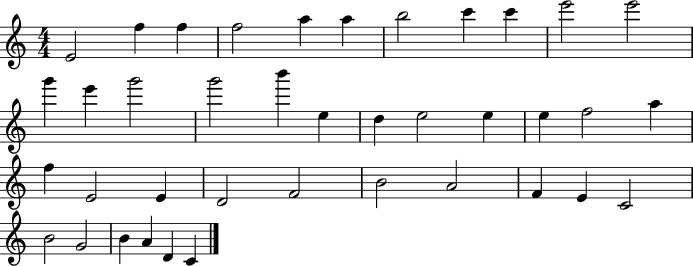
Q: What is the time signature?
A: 4/4